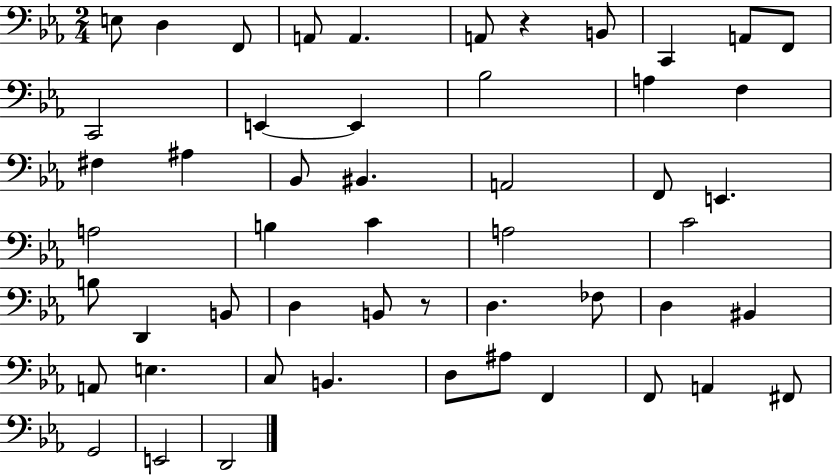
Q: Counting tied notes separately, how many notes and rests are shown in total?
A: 52